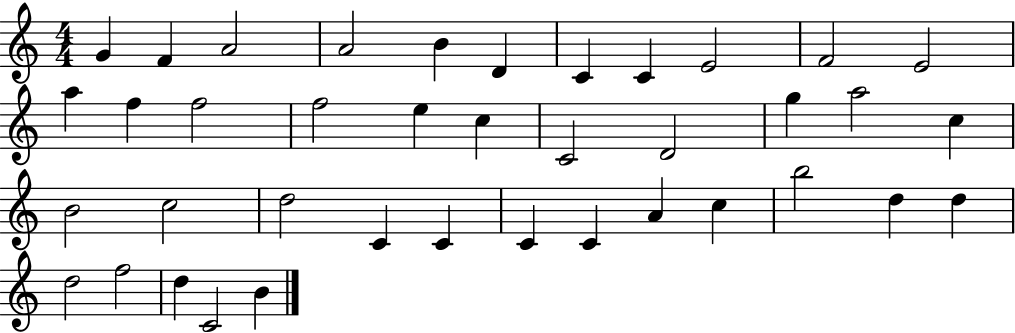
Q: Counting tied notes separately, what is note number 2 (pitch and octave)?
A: F4